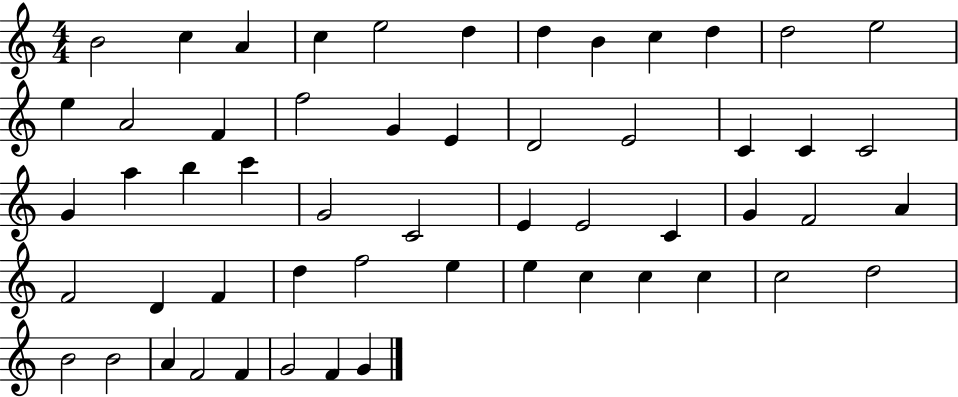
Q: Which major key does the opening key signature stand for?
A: C major